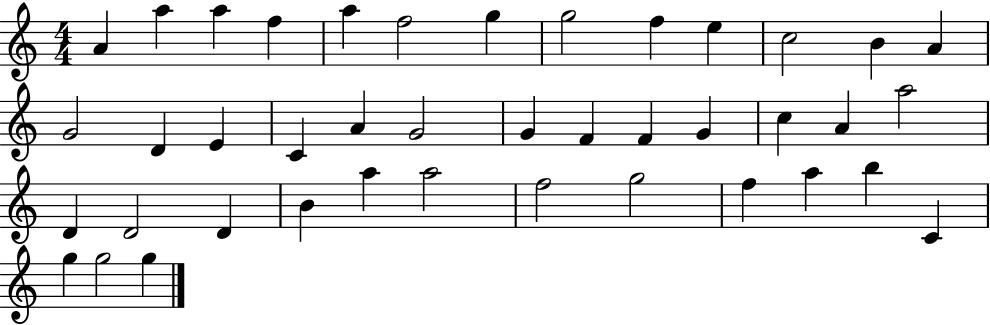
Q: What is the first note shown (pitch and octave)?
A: A4